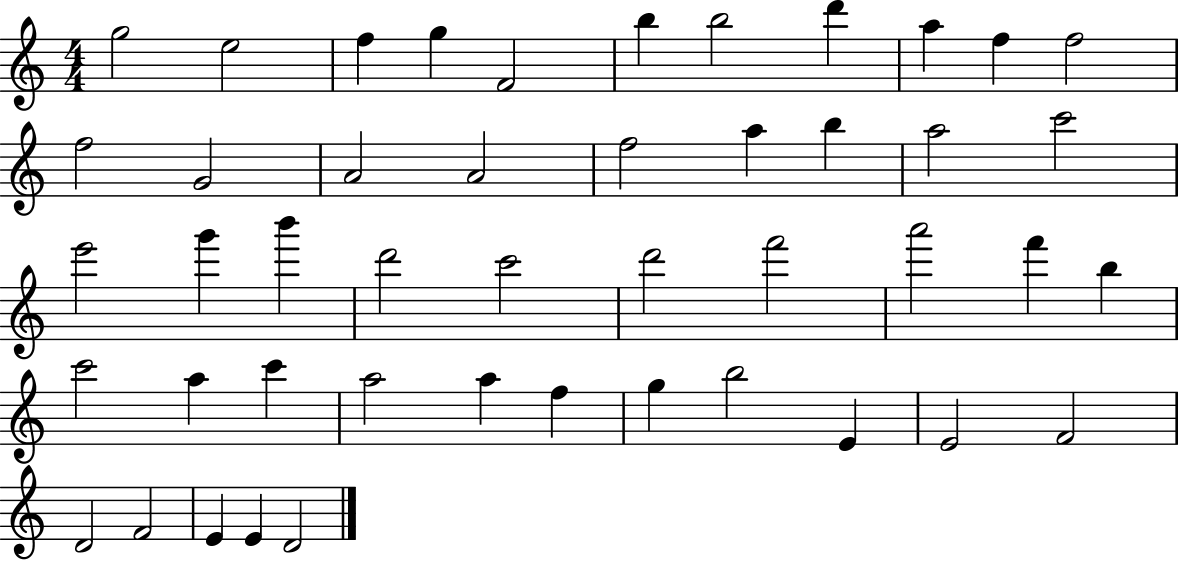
G5/h E5/h F5/q G5/q F4/h B5/q B5/h D6/q A5/q F5/q F5/h F5/h G4/h A4/h A4/h F5/h A5/q B5/q A5/h C6/h E6/h G6/q B6/q D6/h C6/h D6/h F6/h A6/h F6/q B5/q C6/h A5/q C6/q A5/h A5/q F5/q G5/q B5/h E4/q E4/h F4/h D4/h F4/h E4/q E4/q D4/h